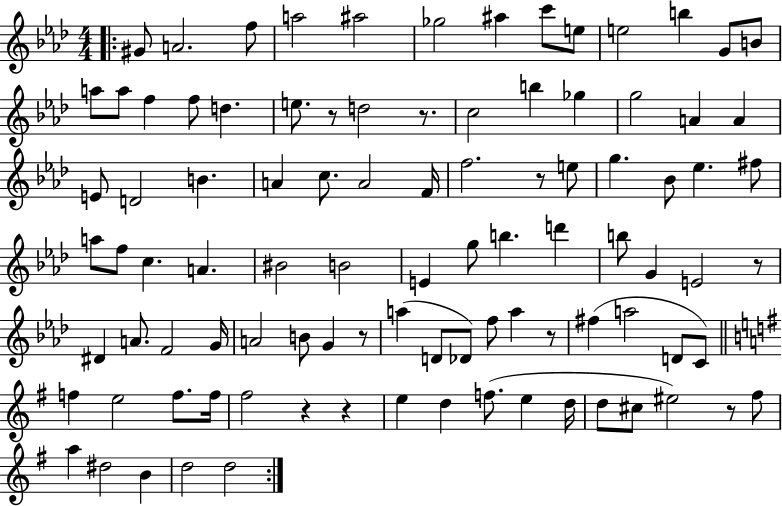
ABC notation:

X:1
T:
M:4/4
L:1/8
K:Ab
|: ^G =A6 f | =a4 ^a4 | _g4 ^a2 c' =e | =e4 =b2 G =B |
=a =a f2 f =d3 | =e3/2 z =d4 z3/2 | c4 =b2 _g2 | g4 =A2 =A2 |
=E =D4 =B3 | =A2 c3/2 =A4 F/2 | f6 z =e | g3 B e3 ^f |
=a f c3 =A3 | ^B4 =B4 | =E2 g =b3 =d'2 | =b G2 =E4 z |
^D2 =A3/2 F4 G/2 | =A4 =B G2 z | (=a2 =D _D) f =a2 z | (^f2 =a4 =D C) ||
K:G
=f2 e4 =f3/2 =f/2 | f4 z2 z2 | e2 d2 (=f3/2 e2 d/2 | d ^c ^e4) z f |
a2 ^d4 B2 | d4 d4 :|